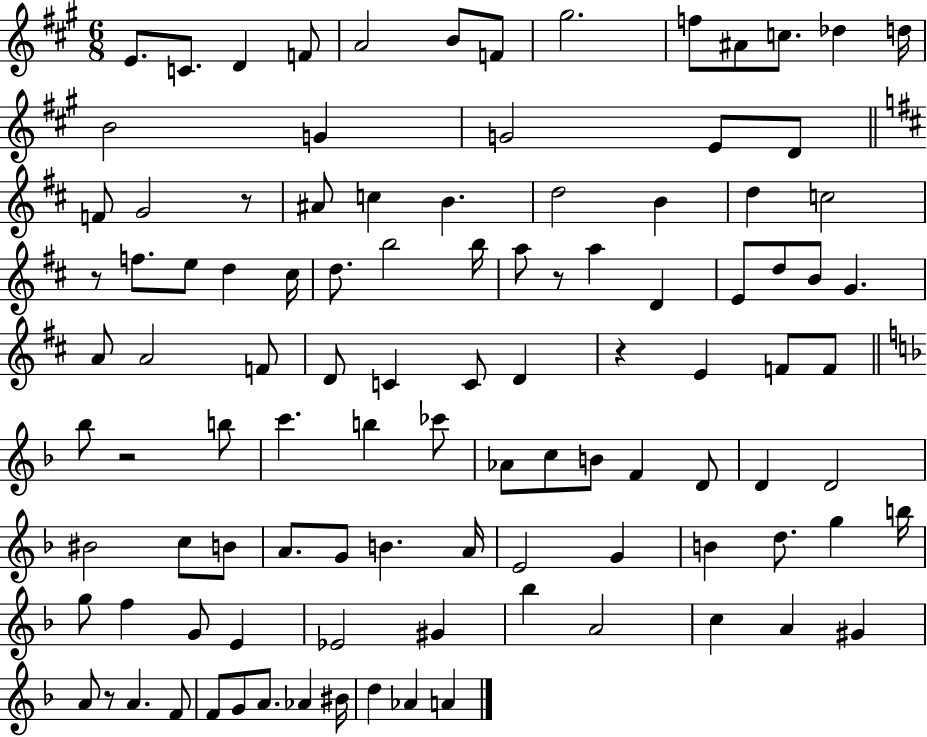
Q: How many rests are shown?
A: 6